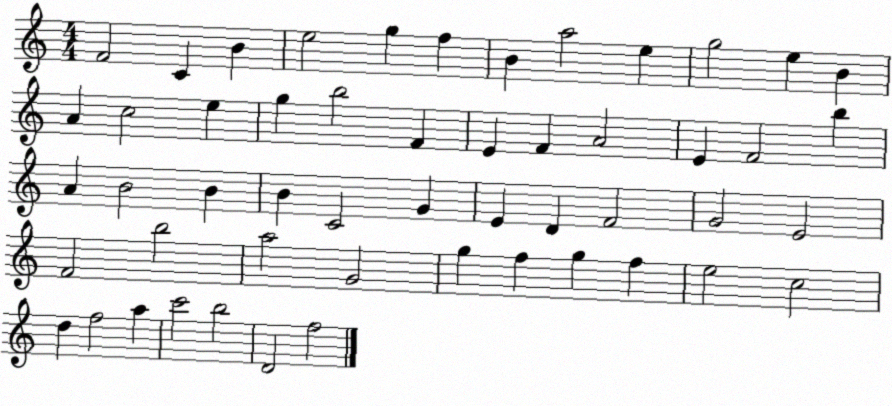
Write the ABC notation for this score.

X:1
T:
M:4/4
L:1/8
K:C
F4 C2 B2 | e4 g2 f2 | B2 a4 e2 | g4 e2 B2 |
A2 c4 e2 | g2 b4 F2 | E2 F2 A4 | E2 F4 b2 |
A2 B4 B2 | B2 C4 G2 | E2 D2 F4 | G4 E4 |
F4 b4 | a4 G4 | g2 f2 g2 f2 | e4 c4 |
d2 f4 a2 | c'4 b4 | D4 f4 |]